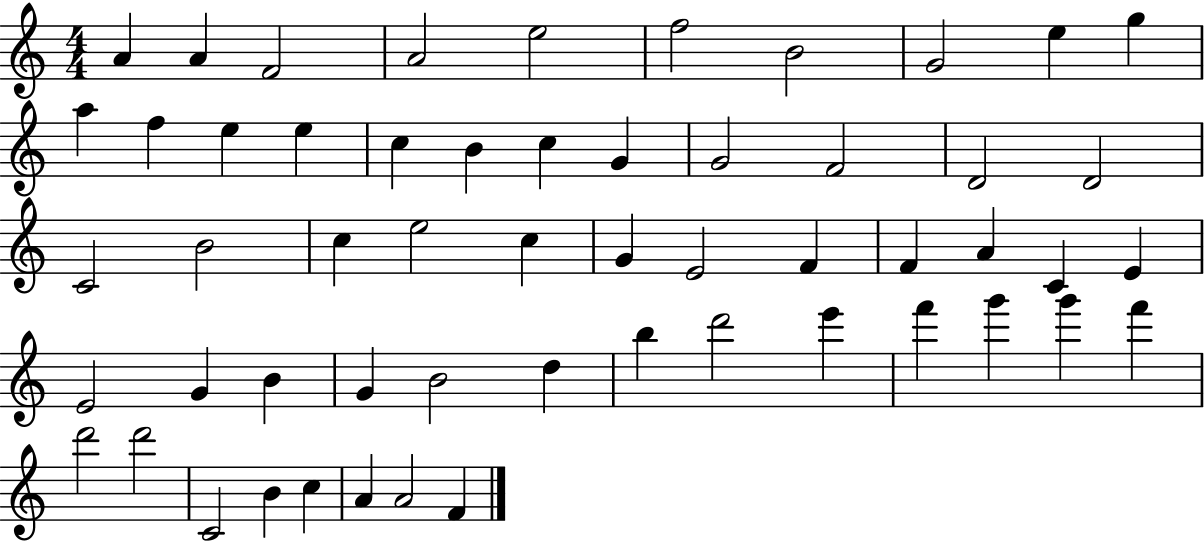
A4/q A4/q F4/h A4/h E5/h F5/h B4/h G4/h E5/q G5/q A5/q F5/q E5/q E5/q C5/q B4/q C5/q G4/q G4/h F4/h D4/h D4/h C4/h B4/h C5/q E5/h C5/q G4/q E4/h F4/q F4/q A4/q C4/q E4/q E4/h G4/q B4/q G4/q B4/h D5/q B5/q D6/h E6/q F6/q G6/q G6/q F6/q D6/h D6/h C4/h B4/q C5/q A4/q A4/h F4/q